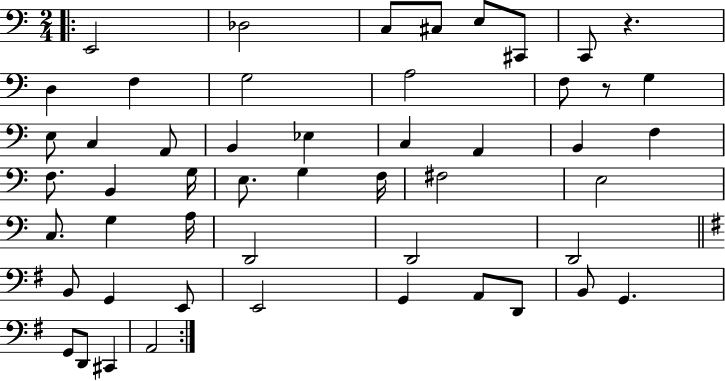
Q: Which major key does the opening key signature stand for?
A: C major